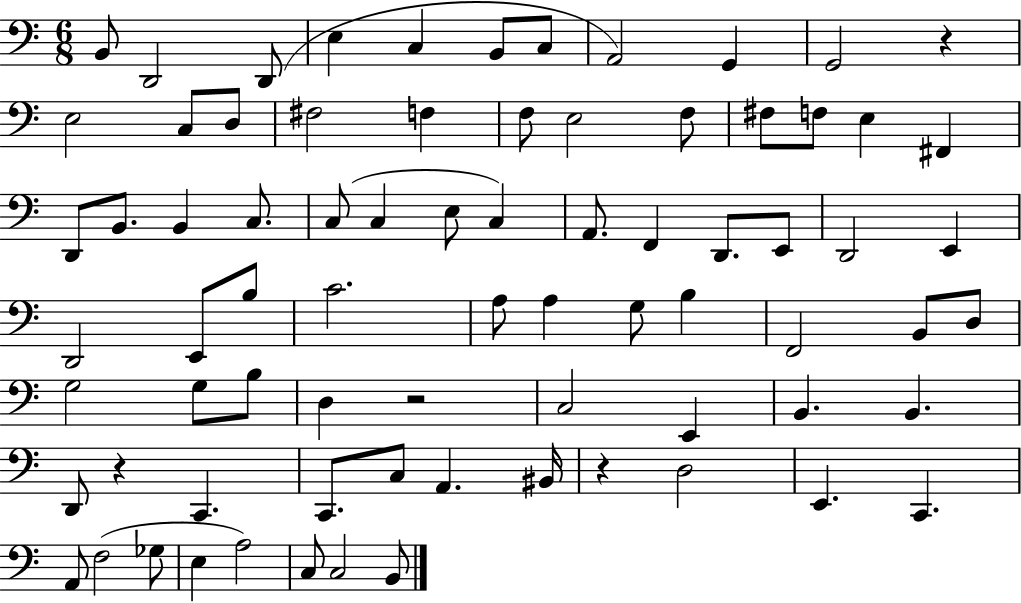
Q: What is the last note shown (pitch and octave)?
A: B2